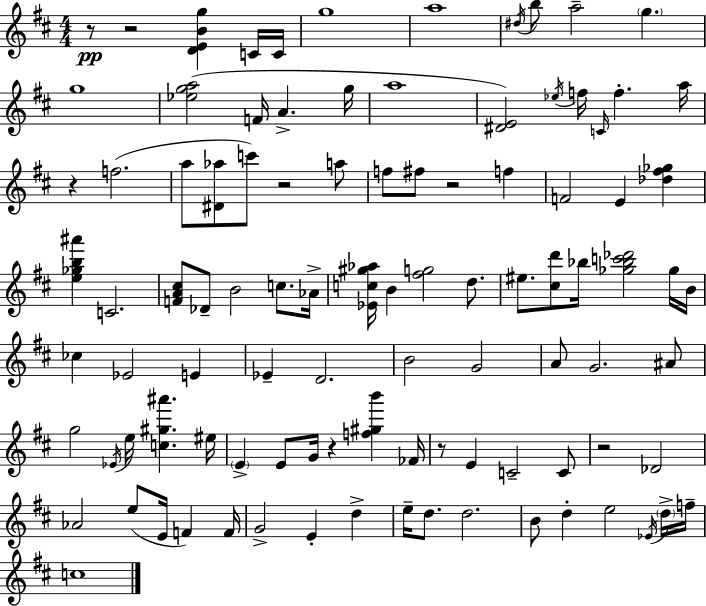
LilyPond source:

{
  \clef treble
  \numericTimeSignature
  \time 4/4
  \key d \major
  r8\pp r2 <d' e' b' g''>4 c'16 c'16 | g''1 | a''1 | \acciaccatura { dis''16 } b''8 a''2-- \parenthesize g''4. | \break g''1 | <ees'' g'' a''>2( f'16 a'4.-> g''16 | a''1 | <dis' e'>2) \acciaccatura { ees''16 } f''16 \grace { c'16 } f''4.-. a''16 | \break r4 f''2.( | a''8 <dis' aes''>8 c'''8) r2 a''8 | f''8 fis''8 r2 f''4 | f'2 e'4 <des'' fis'' ges''>4 | \break <e'' ges'' b'' ais'''>4 c'2. | <f' a' cis''>8 des'8-- b'2 c''8. aes'16-> | <ees' c'' gis'' aes''>16 b'4 <fis'' g''>2 d''8. | eis''8. <cis'' d'''>8 bes''16 <ges'' bes'' c''' des'''>2 ges''16 b'16 | \break ces''4 ees'2 e'4 | ees'4-- d'2. | b'2 g'2 | a'8 g'2. ais'8 | \break g''2 \acciaccatura { ees'16 } e''16 <c'' gis'' ais'''>4. eis''16 | \parenthesize e'4-> e'8 g'16 r4 <f'' gis'' b'''>4 fes'16 | r8 e'4 c'2-- c'8 | r2 des'2 | \break aes'2 e''8( e'16 f'4) f'16 | g'2-> e'4-. d''4-> | e''16-- d''8. d''2. | b'8 d''4-. e''2 \acciaccatura { ees'16 } \parenthesize d''16-> f''16-- | \break c''1 | \bar "|."
}